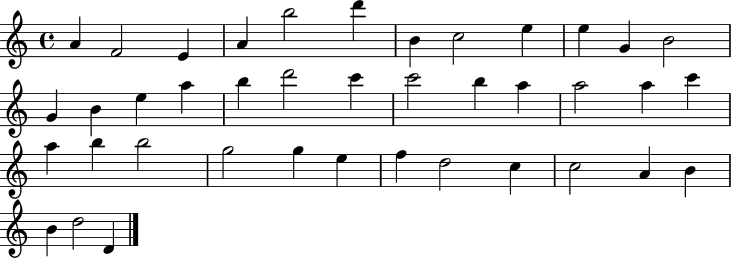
A4/q F4/h E4/q A4/q B5/h D6/q B4/q C5/h E5/q E5/q G4/q B4/h G4/q B4/q E5/q A5/q B5/q D6/h C6/q C6/h B5/q A5/q A5/h A5/q C6/q A5/q B5/q B5/h G5/h G5/q E5/q F5/q D5/h C5/q C5/h A4/q B4/q B4/q D5/h D4/q